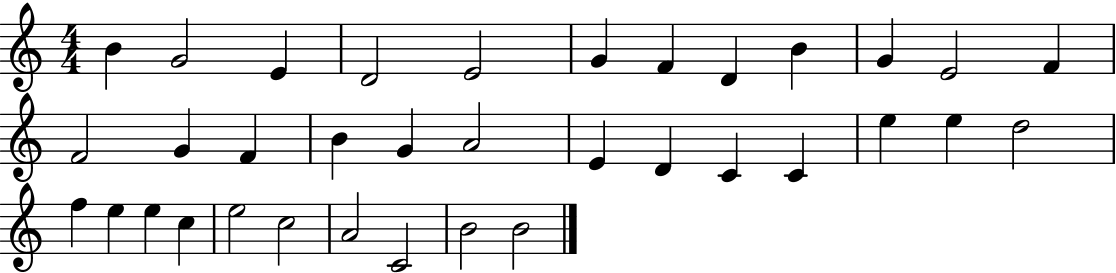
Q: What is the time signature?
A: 4/4